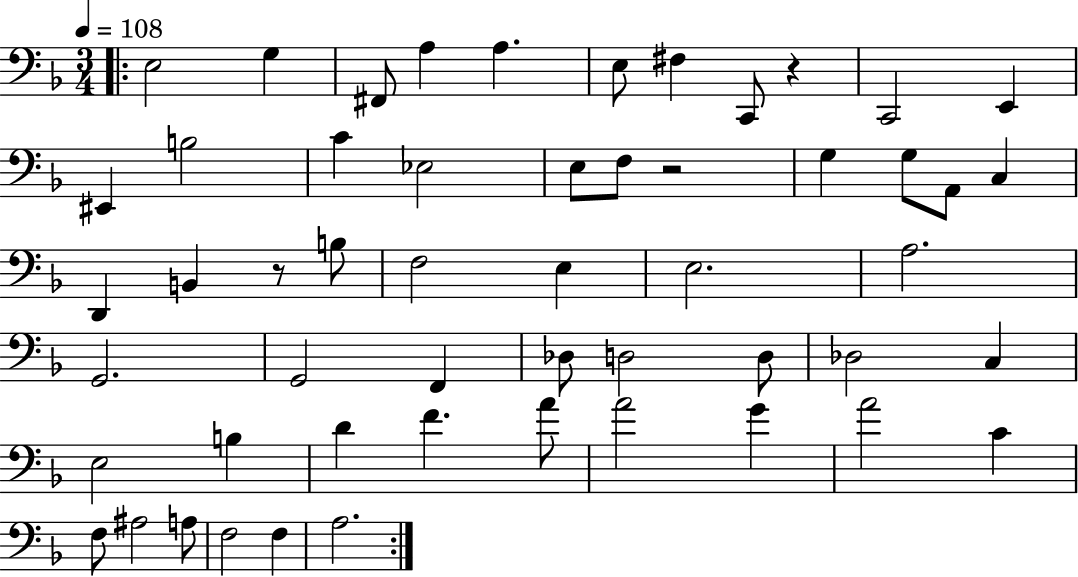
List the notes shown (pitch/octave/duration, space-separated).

E3/h G3/q F#2/e A3/q A3/q. E3/e F#3/q C2/e R/q C2/h E2/q E#2/q B3/h C4/q Eb3/h E3/e F3/e R/h G3/q G3/e A2/e C3/q D2/q B2/q R/e B3/e F3/h E3/q E3/h. A3/h. G2/h. G2/h F2/q Db3/e D3/h D3/e Db3/h C3/q E3/h B3/q D4/q F4/q. A4/e A4/h G4/q A4/h C4/q F3/e A#3/h A3/e F3/h F3/q A3/h.